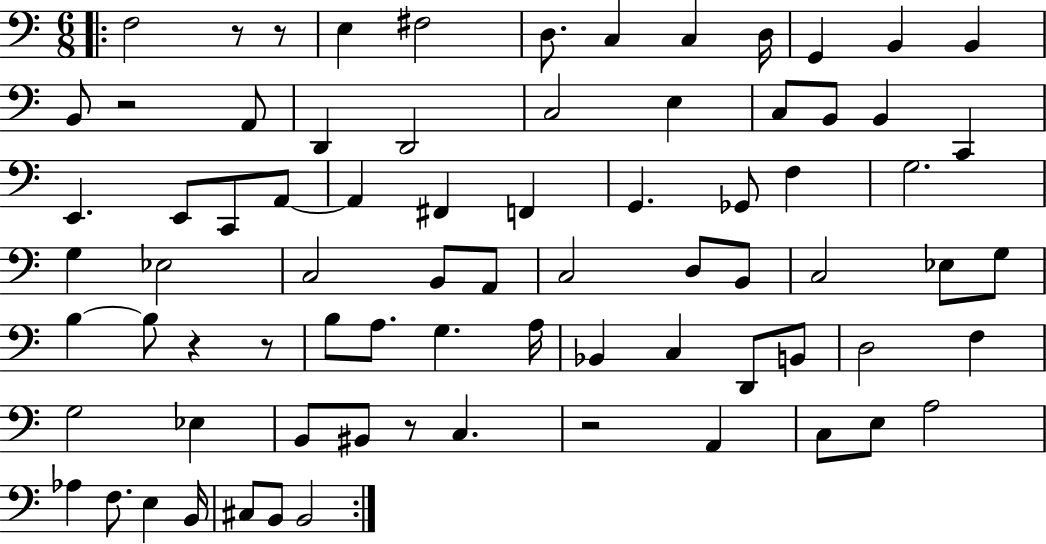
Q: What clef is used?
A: bass